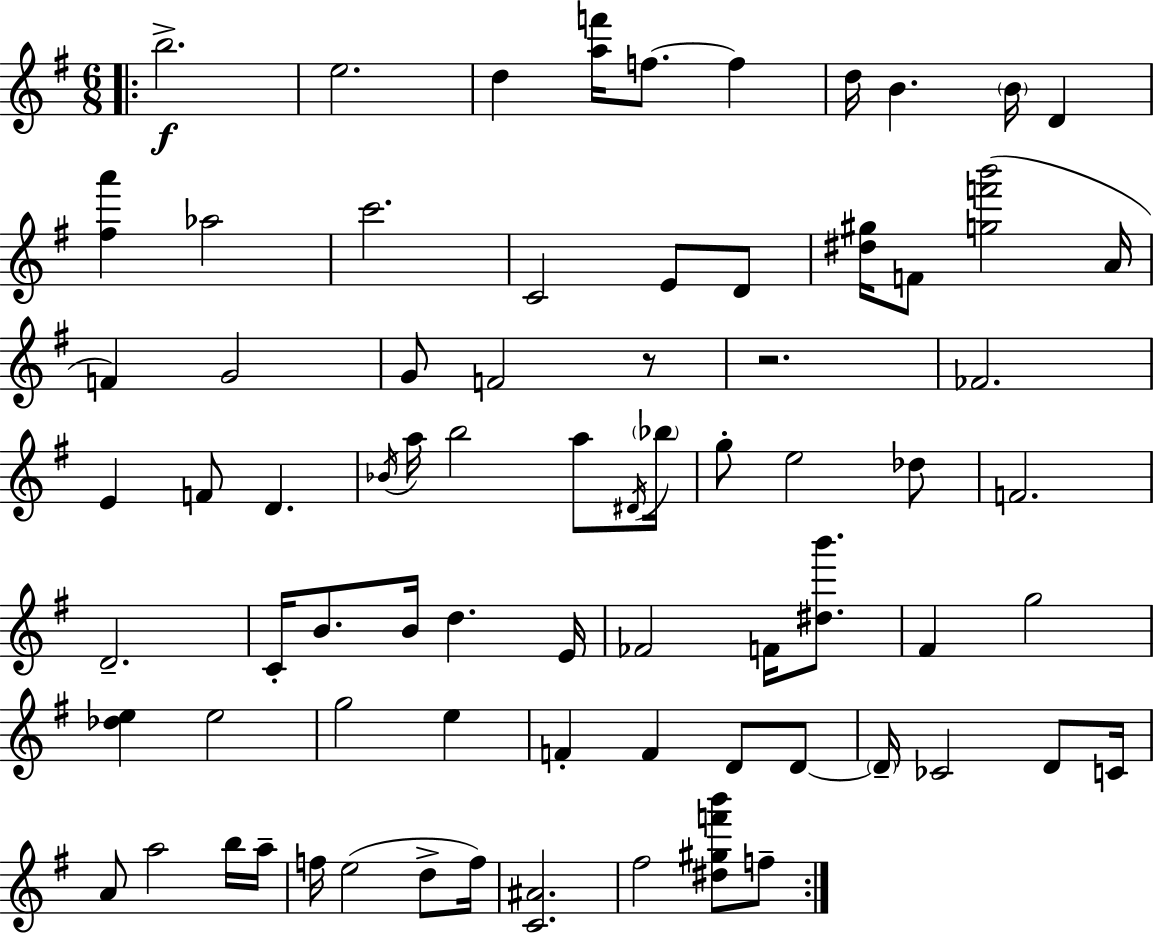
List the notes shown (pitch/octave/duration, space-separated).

B5/h. E5/h. D5/q [A5,F6]/s F5/e. F5/q D5/s B4/q. B4/s D4/q [F#5,A6]/q Ab5/h C6/h. C4/h E4/e D4/e [D#5,G#5]/s F4/e [G5,F6,B6]/h A4/s F4/q G4/h G4/e F4/h R/e R/h. Fb4/h. E4/q F4/e D4/q. {Bb4/s} A5/s B5/h A5/e {D#4/s} Bb5/s G5/e E5/h Db5/e F4/h. D4/h. C4/s B4/e. B4/s D5/q. E4/s Fb4/h F4/s [D#5,B6]/e. F#4/q G5/h [Db5,E5]/q E5/h G5/h E5/q F4/q F4/q D4/e D4/e D4/s Cb4/h D4/e C4/s A4/e A5/h B5/s A5/s F5/s E5/h D5/e F5/s [C4,A#4]/h. F#5/h [D#5,G#5,F6,B6]/e F5/e